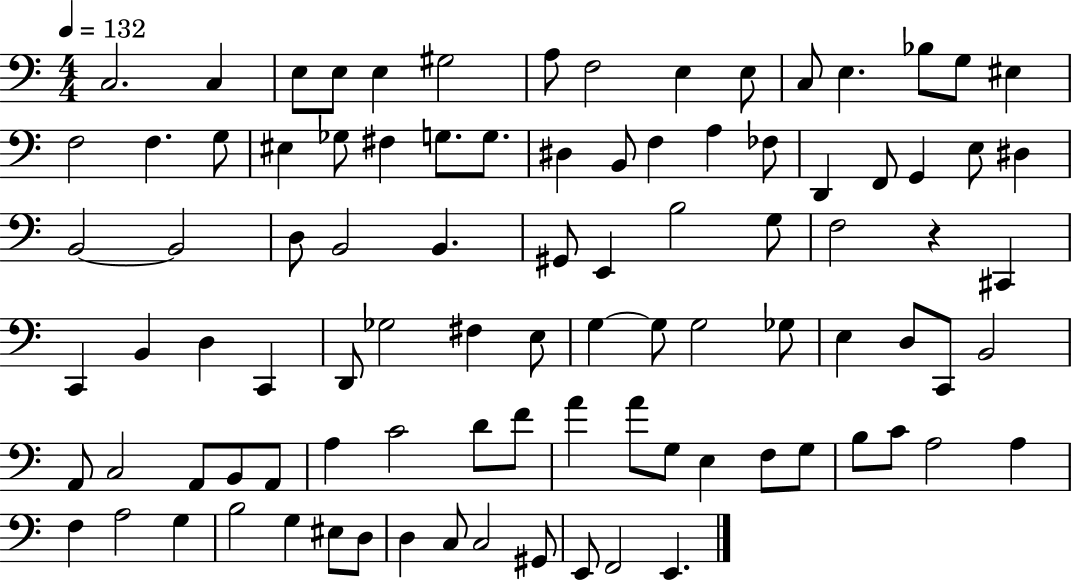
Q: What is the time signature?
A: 4/4